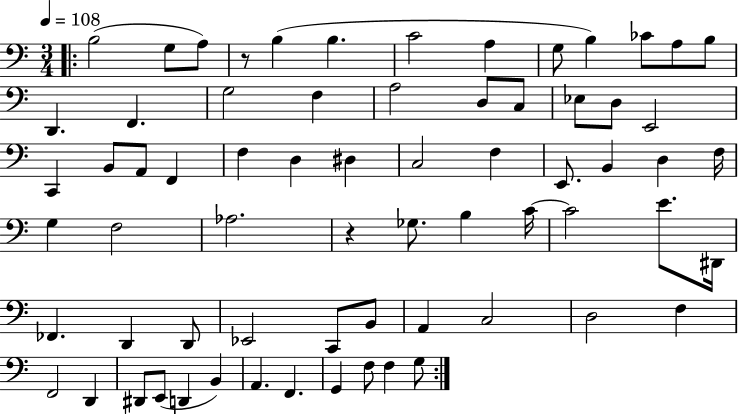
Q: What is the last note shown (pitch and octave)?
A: G3